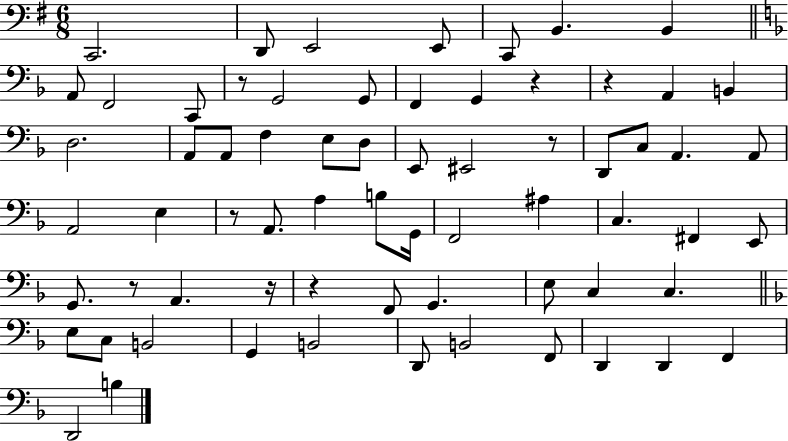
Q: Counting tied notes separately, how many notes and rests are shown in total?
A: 67